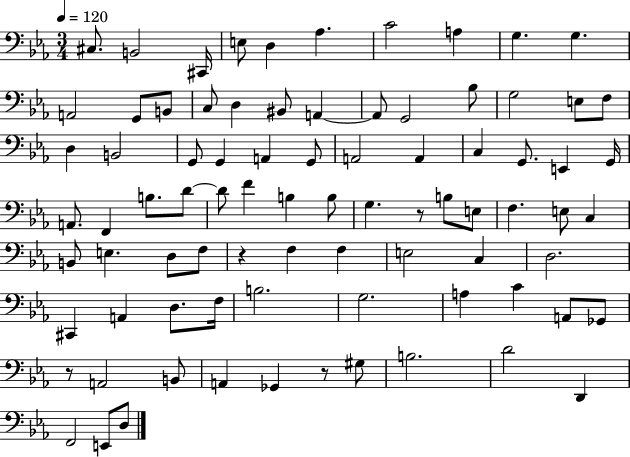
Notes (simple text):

C#3/e. B2/h C#2/s E3/e D3/q Ab3/q. C4/h A3/q G3/q. G3/q. A2/h G2/e B2/e C3/e D3/q B#2/e A2/q A2/e G2/h Bb3/e G3/h E3/e F3/e D3/q B2/h G2/e G2/q A2/q G2/e A2/h A2/q C3/q G2/e. E2/q G2/s A2/e. F2/q B3/e. D4/e D4/e F4/q B3/q B3/e G3/q. R/e B3/e E3/e F3/q. E3/e C3/q B2/e E3/q. D3/e F3/e R/q F3/q F3/q E3/h C3/q D3/h. C#2/q A2/q D3/e. F3/s B3/h. G3/h. A3/q C4/q A2/e Gb2/e R/e A2/h B2/e A2/q Gb2/q R/e G#3/e B3/h. D4/h D2/q F2/h E2/e D3/e